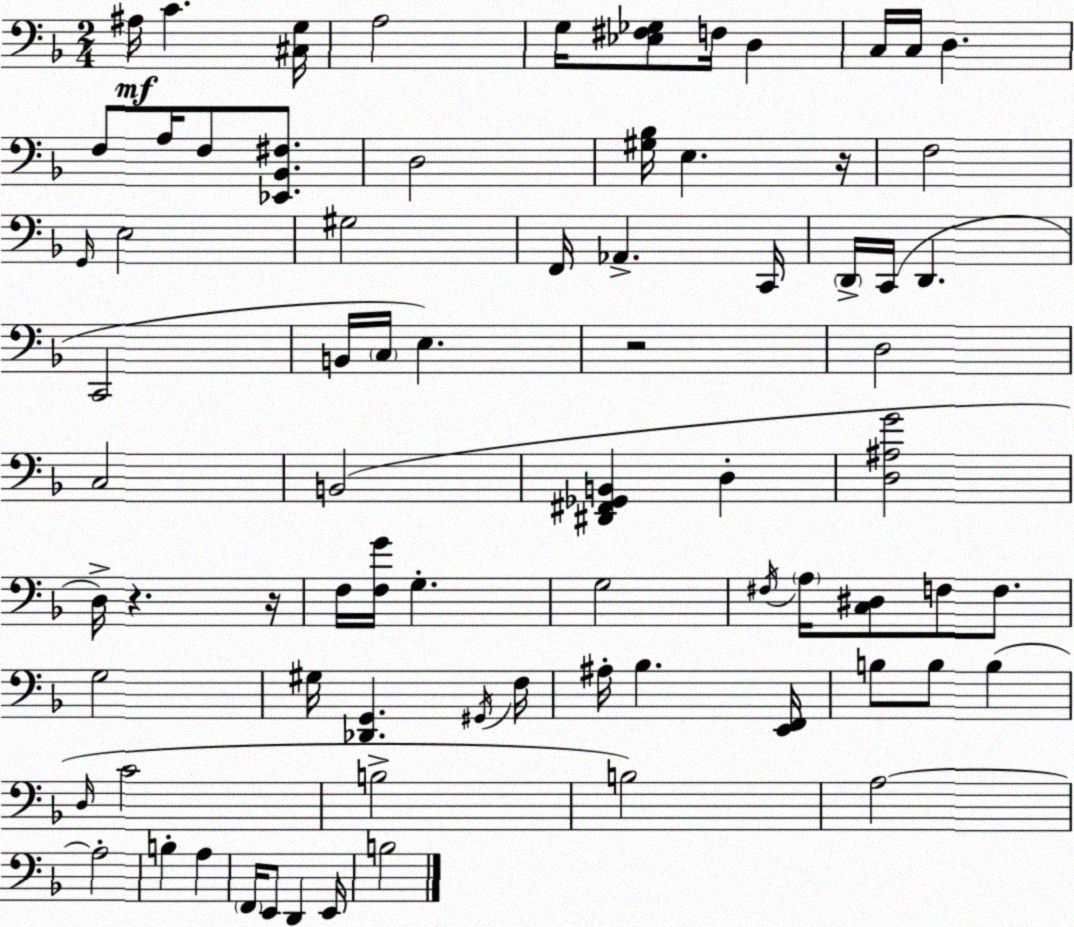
X:1
T:
M:2/4
L:1/8
K:F clef=bass
!mf!^A,/2 C3 [^C,G,]/2 | A,4 | G,/2 [_E,^F,_G,] =F,/2 D,2 | C,/2 C,/2 D,3 |
F, A,/2 F, [_E,,B,,^F,]3/2 | D,4 | [^G,B,]/2 E,3 z/2 | F,4 |
{G,,/2} E,4 | ^G,4 | F,,/2 !accent!_A,,3 C,,/2 | !accent!D,,/2 (C,,/2 D,,3 |
C,,4 | =B,,/2 C,/2 E,3) | z4 | D,4 |
C,4 | (=B,,4 | [^D,,^F,,_G,,=B,,]2 .=D,2 | [D,^A,G]4 |
!accent!D,/2) z3 z/2 | F,/2 [F,G]/2 .G,3 | G,4 | {/^F,/2} A,/2 [C,^D,] =F, =F,3/2 |
G,4 | ^G,/2 [_D,,=G,,]3 {/^G,,/2} F,/2 | .^A,/2 B,3 [E,,F,,]/2 | =B, =B, (=B,2 |
{D,/2} C4 | !accent!=B,4 | =B,4) | A,4- |
.A,4 | .=B,2 A,2 | F,,/2 E,, D,,2 E,,/2 | =B,4 |]